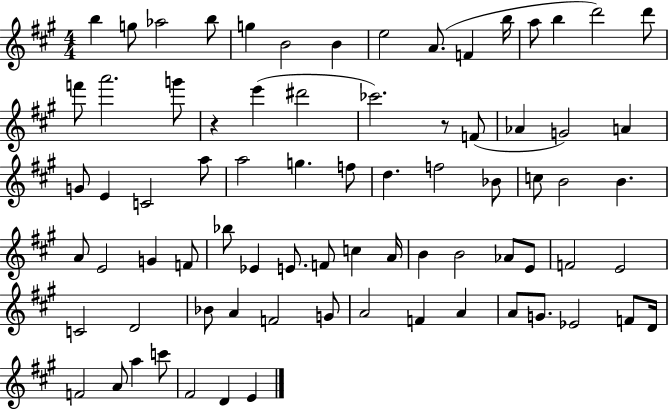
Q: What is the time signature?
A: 4/4